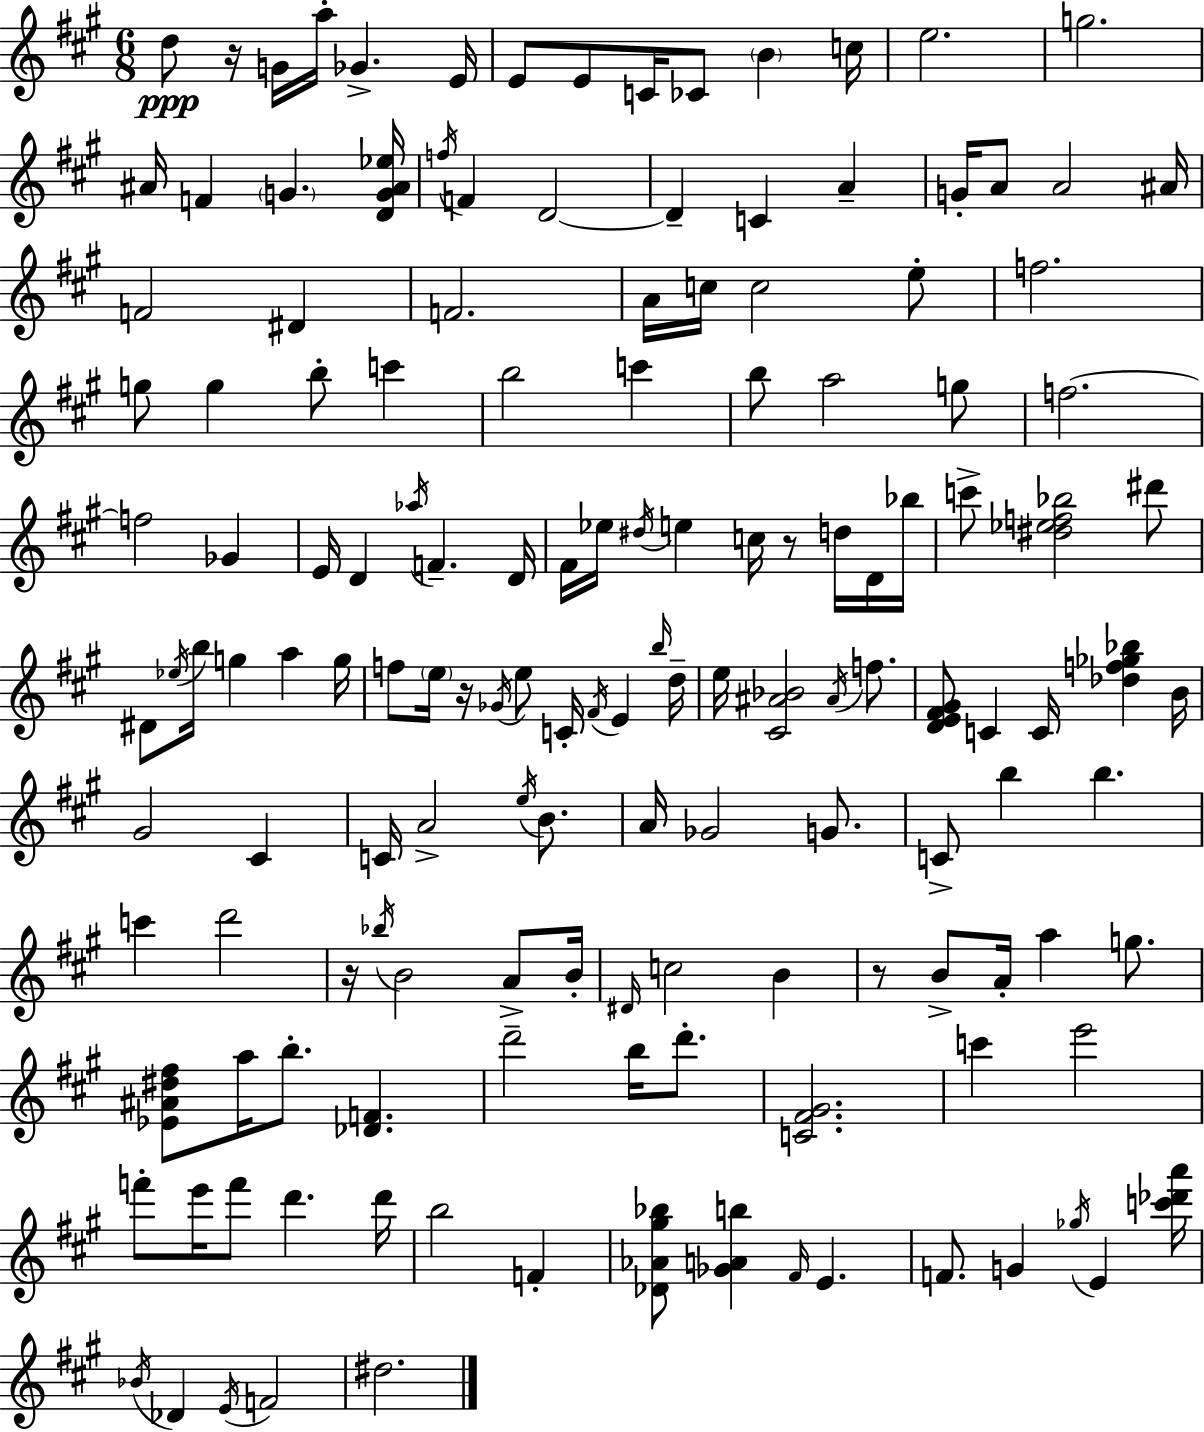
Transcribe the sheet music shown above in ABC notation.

X:1
T:
M:6/8
L:1/8
K:A
!ppp!d z/2 =G/2 .a/2 !accent!_G3 E/2 | E E =C/2 _C B2 =c/2 | e6 | =g6 |
^A/2 =F2 =G3 [D=G^A_e]/2 | {/=f/2} =F2 D4- | !tenuto!D2 =C2 !tenuto!A2 | .=G/2 A A4 ^A/2 |
=F4 ^D2 | =F6 | A/2 =c/2 =c4 .e | =f6 |
=g =g2 .b =c'2 | b4 =c'2 | b a4 =g | =f6- |
=f4 _G2 | E/2 D2 {/_a/2} !tenuto!=F3 D/2 | F/2 _e/2 {/^d/2} =e2 =c/2 z =d/2 =D/2 _b/2 | !accent!=c' [^d_e=f_b]4 ^d' |
^D {/_e/2} b/2 =g2 a2 =g/2 | =f e/2 z/2 {/_G/2} e .=C/2 {/^F/2} E2 {b/2} !tenuto!d/2 | e/2 [C^A_B]4 {/^A/2} =f3/2 | [DEFG] =C2 =C/2 [_d=f_g_b]2 =B/2 |
G4 C2 | =C/2 !accent!A4 {/e/2} B3/2 | A/2 _G4 =G3/2 | !accent!=C b2 b3 |
=c'2 d'4 | z/2 {/_b/2} =B4 !accent!A .=B/2 | {^D/2} =c4 B2 | z !accent!B .A/2 a2 =g3/2 |
[_E^A^df] =a/2 .b3/2 [_D=F]3 | !tenuto!d'4 b/2 .d'3/2 | [=CFG]6 | =c'2 e'4 |
.=f' e'/2 =f' d'3 d'/2 | b4 .=F2 | [_D_Ag_b] [_G=A=b]2 {F/2} E3 | =F3/2 =G2 {/_g/2} E2 [=c'_d'a']/2 |
{/_B/2} _D2 {/E/2} =F4 | ^d6 |]